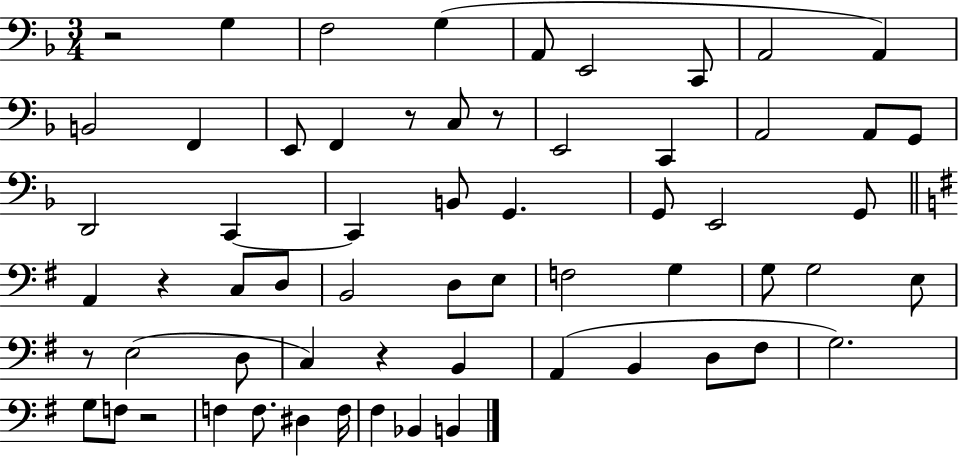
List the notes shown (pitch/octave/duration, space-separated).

R/h G3/q F3/h G3/q A2/e E2/h C2/e A2/h A2/q B2/h F2/q E2/e F2/q R/e C3/e R/e E2/h C2/q A2/h A2/e G2/e D2/h C2/q C2/q B2/e G2/q. G2/e E2/h G2/e A2/q R/q C3/e D3/e B2/h D3/e E3/e F3/h G3/q G3/e G3/h E3/e R/e E3/h D3/e C3/q R/q B2/q A2/q B2/q D3/e F#3/e G3/h. G3/e F3/e R/h F3/q F3/e. D#3/q F3/s F#3/q Bb2/q B2/q